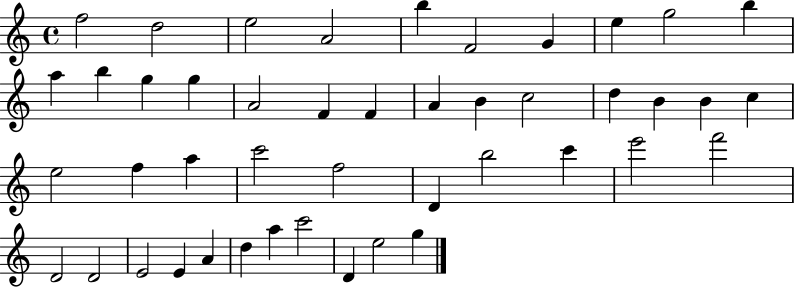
F5/h D5/h E5/h A4/h B5/q F4/h G4/q E5/q G5/h B5/q A5/q B5/q G5/q G5/q A4/h F4/q F4/q A4/q B4/q C5/h D5/q B4/q B4/q C5/q E5/h F5/q A5/q C6/h F5/h D4/q B5/h C6/q E6/h F6/h D4/h D4/h E4/h E4/q A4/q D5/q A5/q C6/h D4/q E5/h G5/q